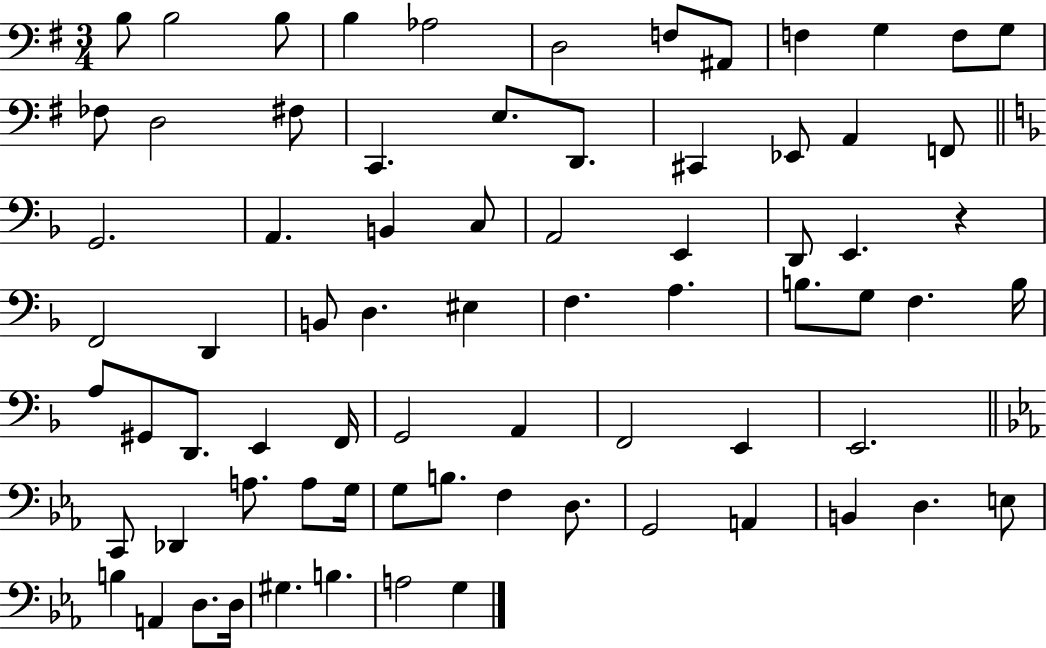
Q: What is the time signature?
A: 3/4